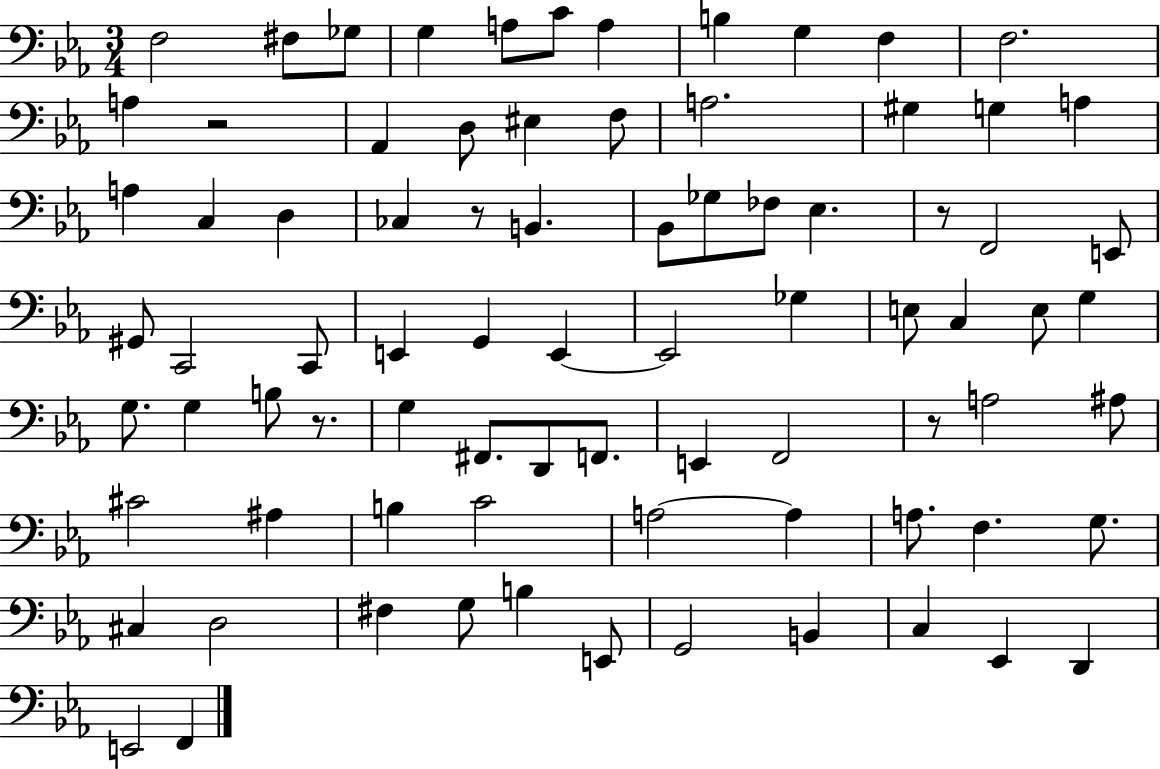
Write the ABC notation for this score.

X:1
T:
M:3/4
L:1/8
K:Eb clef=bass
F,4 ^F, _G, | G,2 =A, C =A,2 | =B,2 G,2 F,2 | F,6 |
=A,2 z4 | A,,2 D, ^E,2 F, | =A,6 | ^G,2 =G,2 =A,2 |
=A,2 C,2 D,2 | _C,2 z =B,,3 | B,, _G, _F, E,3 | z F,,4 =E,, |
^G,, C,,4 C,, | =E,,2 G,,2 =E,,2- | =E,,4 _G,2 | =E, C,2 =E, G,2 |
G,3/2 G,2 =B, z3/2 | G,2 ^F,,3/2 D,, =F,,3/2 | =E,,2 F,,4 | z =A,4 ^A, |
^C4 ^A,2 | =B,2 C4 | =A,4- =A,2 | =A,3/2 F,3 G,3/2 |
^C,2 D,4 | ^F,2 G, =B,2 =E,, | G,,4 =B,,2 | C,2 E,,2 D,,2 |
=E,,4 F,,2 |]